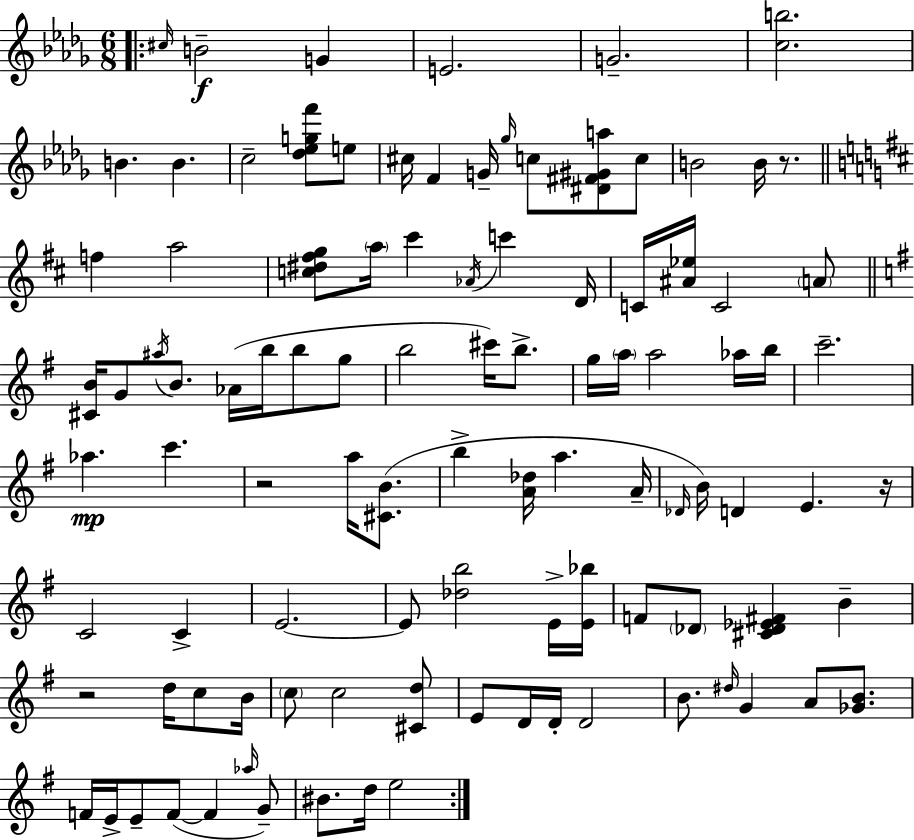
X:1
T:
M:6/8
L:1/8
K:Bbm
|: {^c/2} !f!!tenuto!=B4 =G2 | =E6 | !tenuto!=G6 | [c=b]6 |
=B3 =B3 | !tenuto!c4 [de=gf'] =e | ^c/2 F2 !tenuto!=G/2 {_g/2} =c [^D^F^G=a] =c | =B4 =B/2 z3/2 ||
K:D
=f2 a4 | [=c^dfg] a/2 ^c'2 {/_A/2} =c'2 =D/2 | =C/2 [^A_e]/2 =C4 =A ||
K:Em
[^CB]/2 G {/^a/2} B3/2 (_A/2 b/2 b g | b4 ^c'/2) !accent!b3/2 | g/2 a/2 a4 _a/2 b/2 | !tenuto!c'6 |
!mp!_a3 c'3 | z4 a/2 ([^CB]3/2 | !accent!b2 [A_d]/2 a3 !tenuto!A/2 | {_D/2} B/2) =D2 E3 z/2 |
C4 !accent!C2 | E6- | E [_db]4 !accent!E/2 [E_b]/2 | =F _D [^C_D_E^F]2 !tenuto!B2 |
z4 d/2 c B/2 | c c4 [^Cd] | E D/2 .D/2 D4 | B3/2 {^d/2} G2 A [_GB]3/2 |
=F/2 !accent!E/2 !tenuto!E (=F- =F2 {_a/2} !tenuto!G) | ^B3/2 d/2 e4 :|